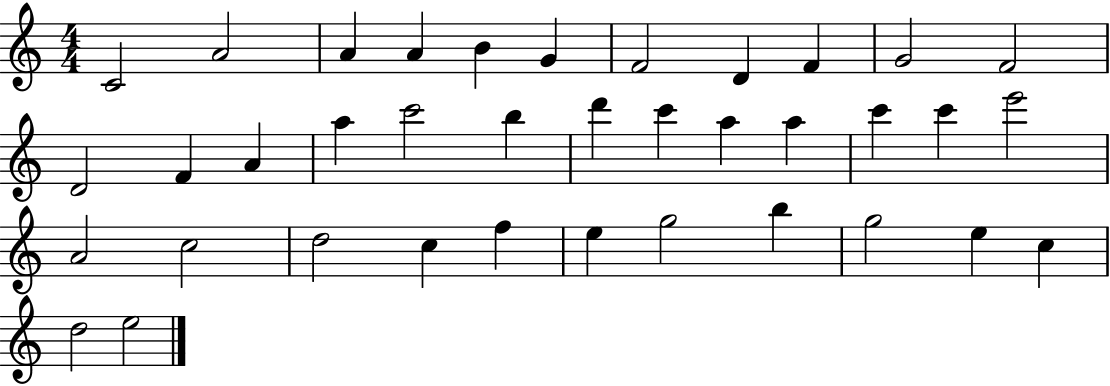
C4/h A4/h A4/q A4/q B4/q G4/q F4/h D4/q F4/q G4/h F4/h D4/h F4/q A4/q A5/q C6/h B5/q D6/q C6/q A5/q A5/q C6/q C6/q E6/h A4/h C5/h D5/h C5/q F5/q E5/q G5/h B5/q G5/h E5/q C5/q D5/h E5/h